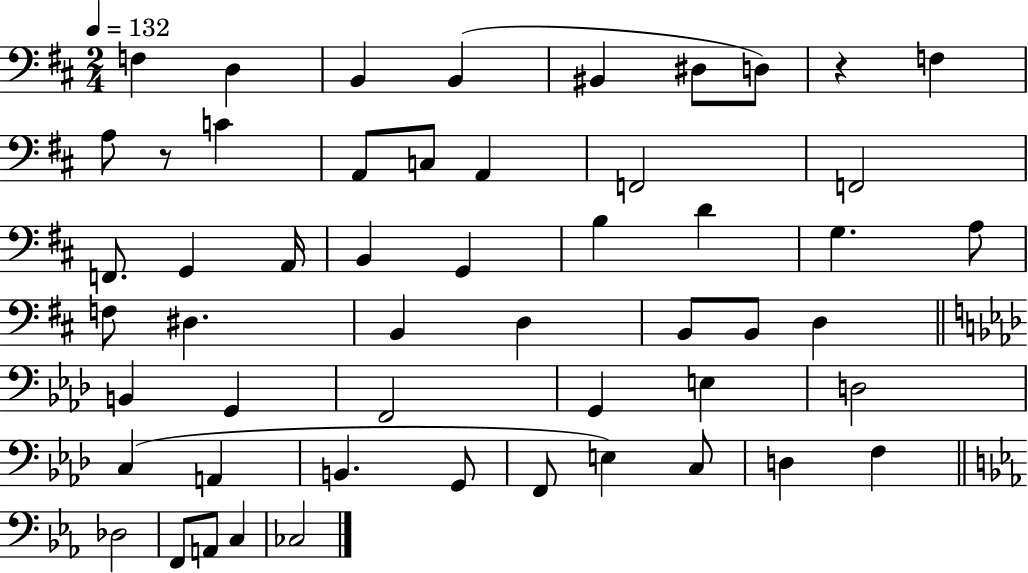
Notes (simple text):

F3/q D3/q B2/q B2/q B#2/q D#3/e D3/e R/q F3/q A3/e R/e C4/q A2/e C3/e A2/q F2/h F2/h F2/e. G2/q A2/s B2/q G2/q B3/q D4/q G3/q. A3/e F3/e D#3/q. B2/q D3/q B2/e B2/e D3/q B2/q G2/q F2/h G2/q E3/q D3/h C3/q A2/q B2/q. G2/e F2/e E3/q C3/e D3/q F3/q Db3/h F2/e A2/e C3/q Cb3/h